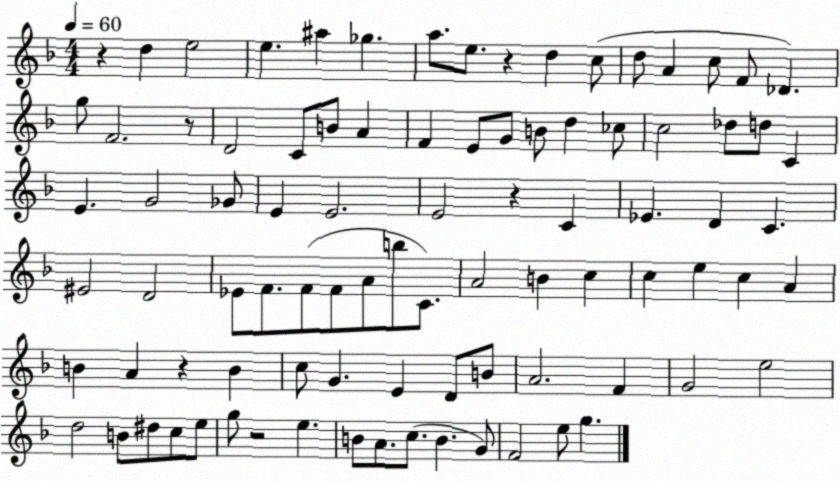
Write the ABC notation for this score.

X:1
T:
M:4/4
L:1/8
Q:1/4=60
K:F
z2 d2 e4 | e3 ^a2 _g3 | a3/2 e3/2 z2 d2 (c | d A2 c F _D3) |
g F6 z | D4 C =B A2 | F2 E G =B d2 _c | c4 _d =d C2 |
E3 G4 _G | E2 E6 | E4 z2 C2 | _E3 D2 C3 |
^E4 D4 | _E F3/2 (F F A =b C3/2) | A4 =B2 c2 | c2 e2 c2 A2 |
=B2 A2 z2 =B2 | c G3 E2 D =B | A6 F2 | G4 e4 |
d4 =B ^d c e | g z4 e3 | =B A3/2 (c3/2 =B3 G) | F4 e g3 |]